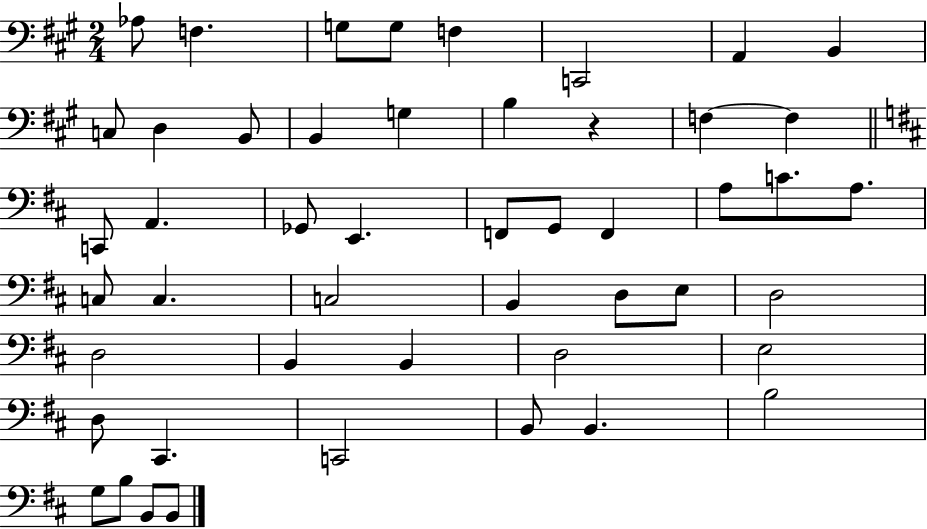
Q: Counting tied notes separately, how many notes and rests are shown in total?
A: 49